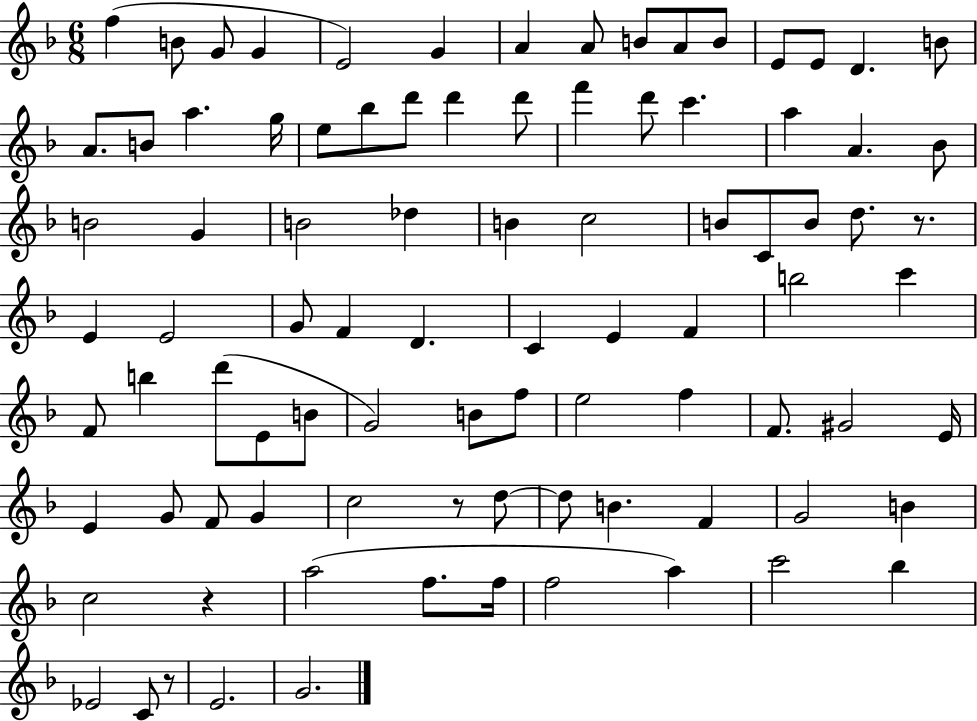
X:1
T:
M:6/8
L:1/8
K:F
(f2 =B G G2 | E4) G2 | A2 A =B A =B | E E D3 =B |
A3/2 =B a3 g/2 | e b d' d'2 d' | f'2 d' c'3 | a2 A3 B |
=B4 G2 | =B4 _d2 | =B2 c4 | =B C =B d3/2 z3/2 |
E2 E4 | G F2 D3 | C2 E2 F2 | =b4 c'2 |
F =b2 (d' E =B | G4) =B f | e4 f2 | F3/2 ^G4 E/2 |
E2 G F G2 | c4 z d- | d =B3 F2 | G4 =B2 |
c4 z2 | (a4 f3/2 f/2 | f4 a2) | c'4 b2 |
_E4 C z | E6 | G6 |]